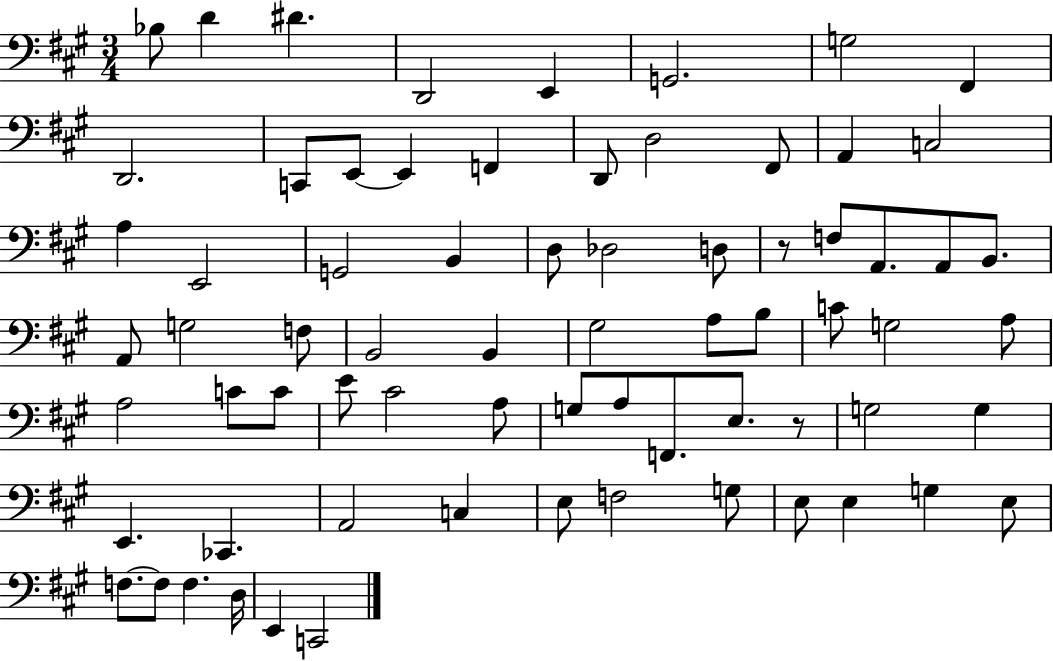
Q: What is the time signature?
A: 3/4